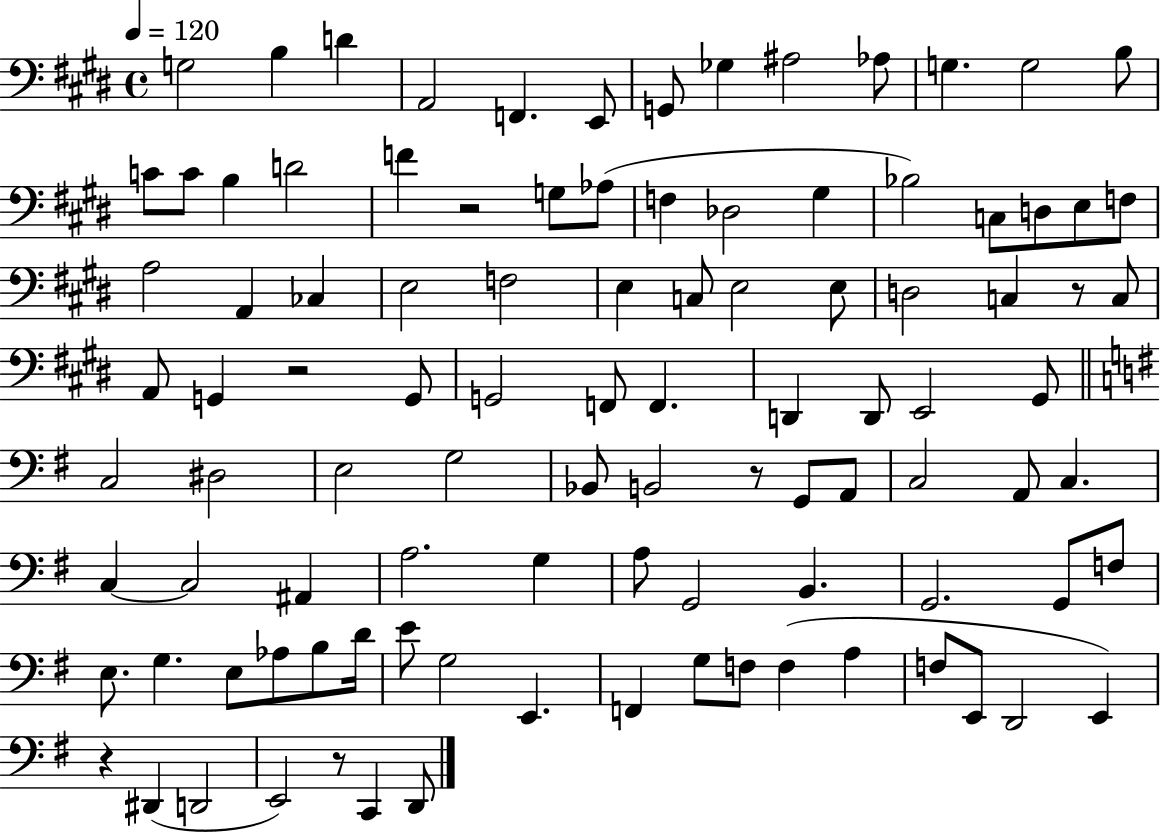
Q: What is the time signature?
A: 4/4